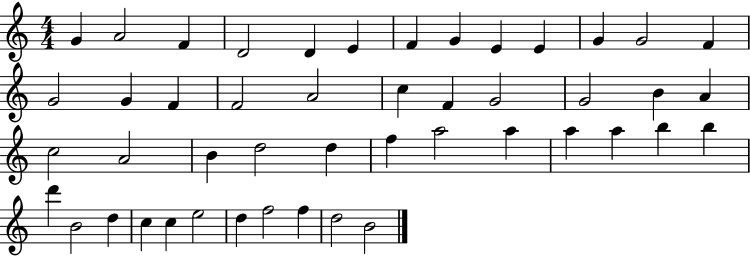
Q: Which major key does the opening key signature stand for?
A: C major